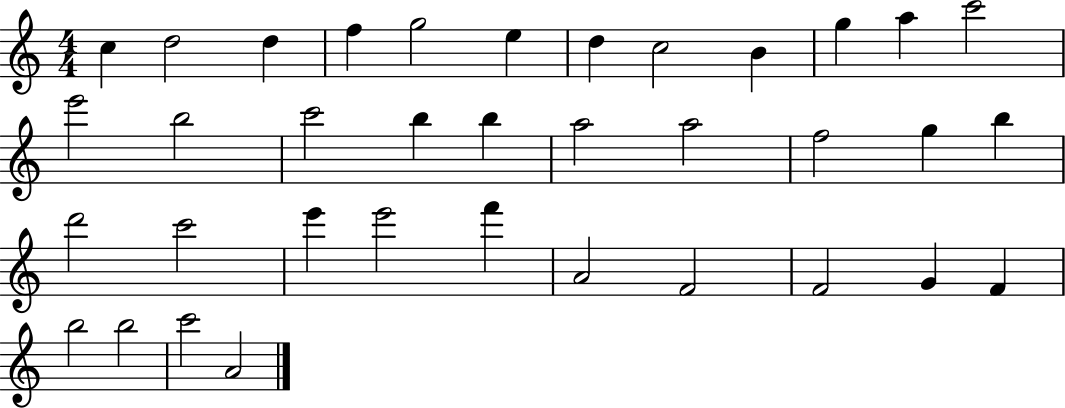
{
  \clef treble
  \numericTimeSignature
  \time 4/4
  \key c \major
  c''4 d''2 d''4 | f''4 g''2 e''4 | d''4 c''2 b'4 | g''4 a''4 c'''2 | \break e'''2 b''2 | c'''2 b''4 b''4 | a''2 a''2 | f''2 g''4 b''4 | \break d'''2 c'''2 | e'''4 e'''2 f'''4 | a'2 f'2 | f'2 g'4 f'4 | \break b''2 b''2 | c'''2 a'2 | \bar "|."
}